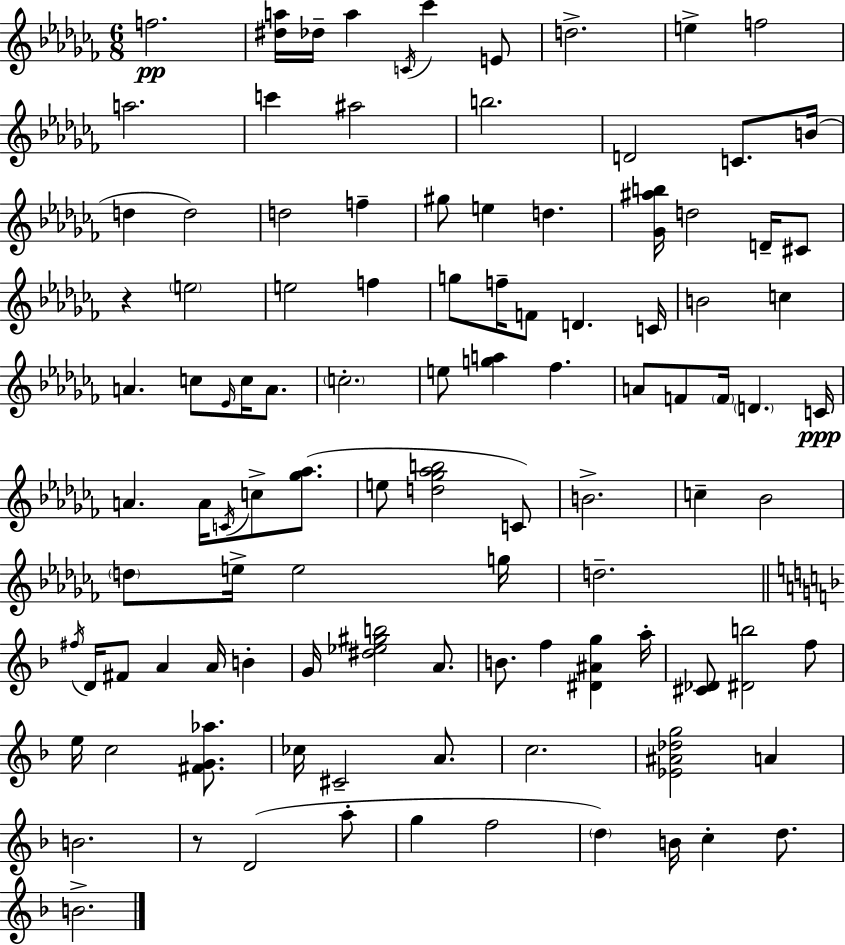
{
  \clef treble
  \numericTimeSignature
  \time 6/8
  \key aes \minor
  f''2.\pp | <dis'' a''>16 des''16-- a''4 \acciaccatura { c'16 } ces'''4 e'8 | d''2.-> | e''4-> f''2 | \break a''2. | c'''4 ais''2 | b''2. | d'2 c'8. b'16( | \break d''4 d''2) | d''2 f''4-- | gis''8 e''4 d''4. | <ges' ais'' b''>16 d''2 d'16-- cis'8 | \break r4 \parenthesize e''2 | e''2 f''4 | g''8 f''16-- f'8 d'4. c'16 | b'2 c''4 | \break a'4. c''8 \grace { ees'16 } c''16 a'8. | \parenthesize c''2.-. | e''8 <g'' a''>4 fes''4. | a'8 f'8 \parenthesize f'16 \parenthesize d'4. c'16\ppp | \break a'4. a'16 \acciaccatura { c'16 } c''8-> <ges'' aes''>8.( | e''8 <d'' ges'' aes'' b''>2 c'8) | b'2.-> | c''4-- bes'2 | \break \parenthesize d''8 e''16-> e''2 g''16 | d''2.-- | \bar "||" \break \key f \major \acciaccatura { fis''16 } d'16 fis'8 a'4 a'16 b'4-. | g'16 <dis'' ees'' gis'' b''>2 a'8. | b'8. f''4 <dis' ais' g''>4 a''16-. | <cis' des'>8 <dis' b''>2 f''8 | \break e''16 c''2 <fis' g' aes''>8. | ces''16 cis'2-- a'8. | c''2. | <ees' ais' des'' g''>2 a'4 | \break b'2. | r8 d'2( a''8-. | g''4 f''2 | \parenthesize d''4) b'16 c''4-. d''8. | \break b'2.-> | \bar "|."
}